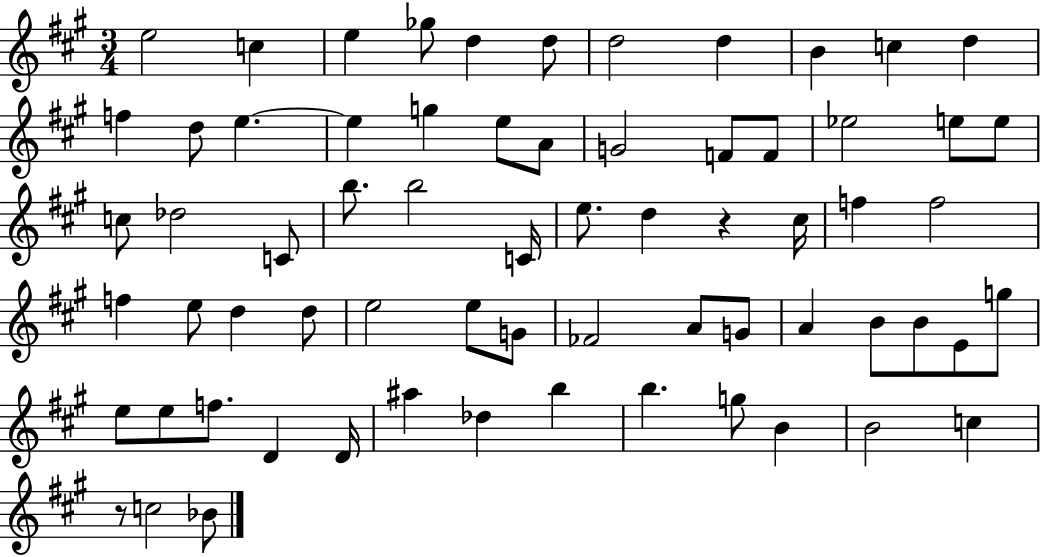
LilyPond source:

{
  \clef treble
  \numericTimeSignature
  \time 3/4
  \key a \major
  e''2 c''4 | e''4 ges''8 d''4 d''8 | d''2 d''4 | b'4 c''4 d''4 | \break f''4 d''8 e''4.~ | e''4 g''4 e''8 a'8 | g'2 f'8 f'8 | ees''2 e''8 e''8 | \break c''8 des''2 c'8 | b''8. b''2 c'16 | e''8. d''4 r4 cis''16 | f''4 f''2 | \break f''4 e''8 d''4 d''8 | e''2 e''8 g'8 | fes'2 a'8 g'8 | a'4 b'8 b'8 e'8 g''8 | \break e''8 e''8 f''8. d'4 d'16 | ais''4 des''4 b''4 | b''4. g''8 b'4 | b'2 c''4 | \break r8 c''2 bes'8 | \bar "|."
}